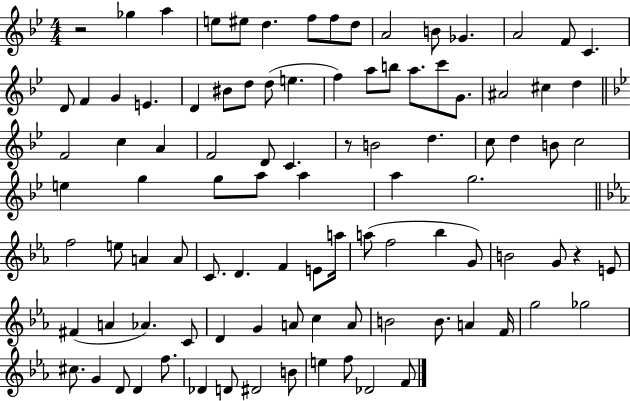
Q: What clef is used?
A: treble